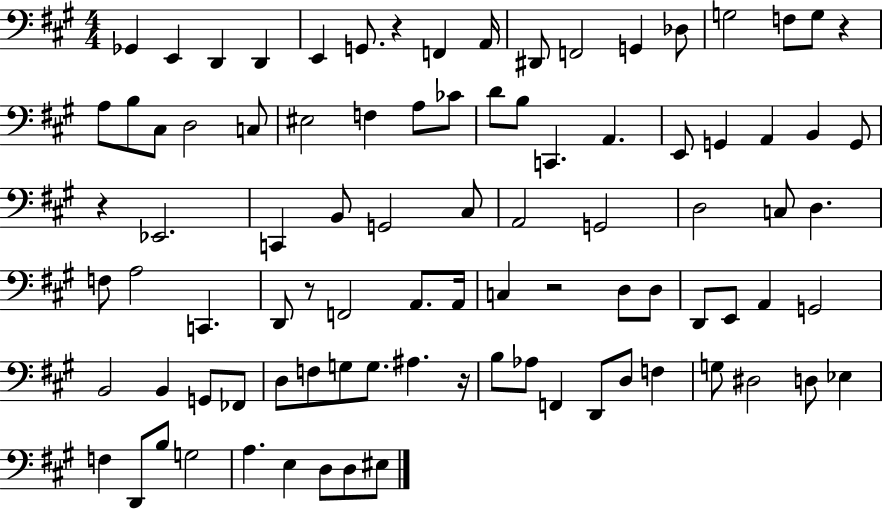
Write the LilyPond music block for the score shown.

{
  \clef bass
  \numericTimeSignature
  \time 4/4
  \key a \major
  ges,4 e,4 d,4 d,4 | e,4 g,8. r4 f,4 a,16 | dis,8 f,2 g,4 des8 | g2 f8 g8 r4 | \break a8 b8 cis8 d2 c8 | eis2 f4 a8 ces'8 | d'8 b8 c,4. a,4. | e,8 g,4 a,4 b,4 g,8 | \break r4 ees,2. | c,4 b,8 g,2 cis8 | a,2 g,2 | d2 c8 d4. | \break f8 a2 c,4. | d,8 r8 f,2 a,8. a,16 | c4 r2 d8 d8 | d,8 e,8 a,4 g,2 | \break b,2 b,4 g,8 fes,8 | d8 f8 g8 g8. ais4. r16 | b8 aes8 f,4 d,8 d8 f4 | g8 dis2 d8 ees4 | \break f4 d,8 b8 g2 | a4. e4 d8 d8 eis8 | \bar "|."
}